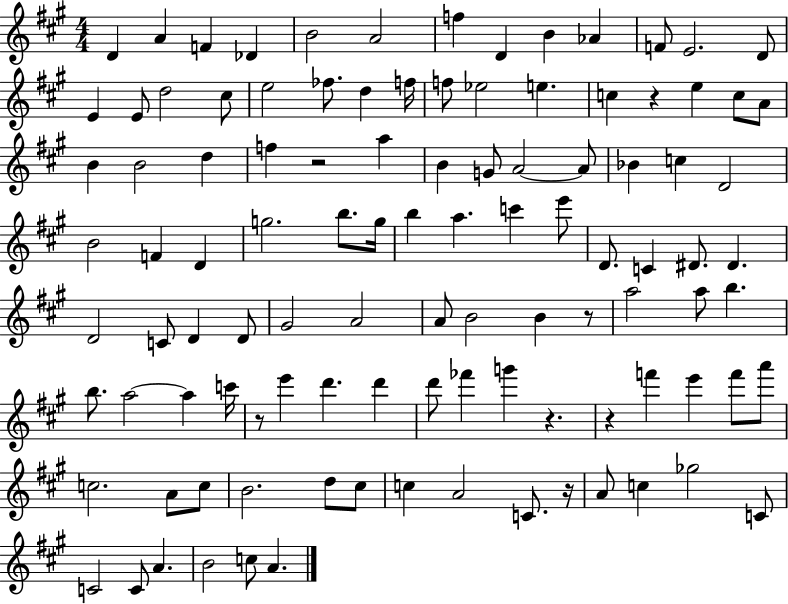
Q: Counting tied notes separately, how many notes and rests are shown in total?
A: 106